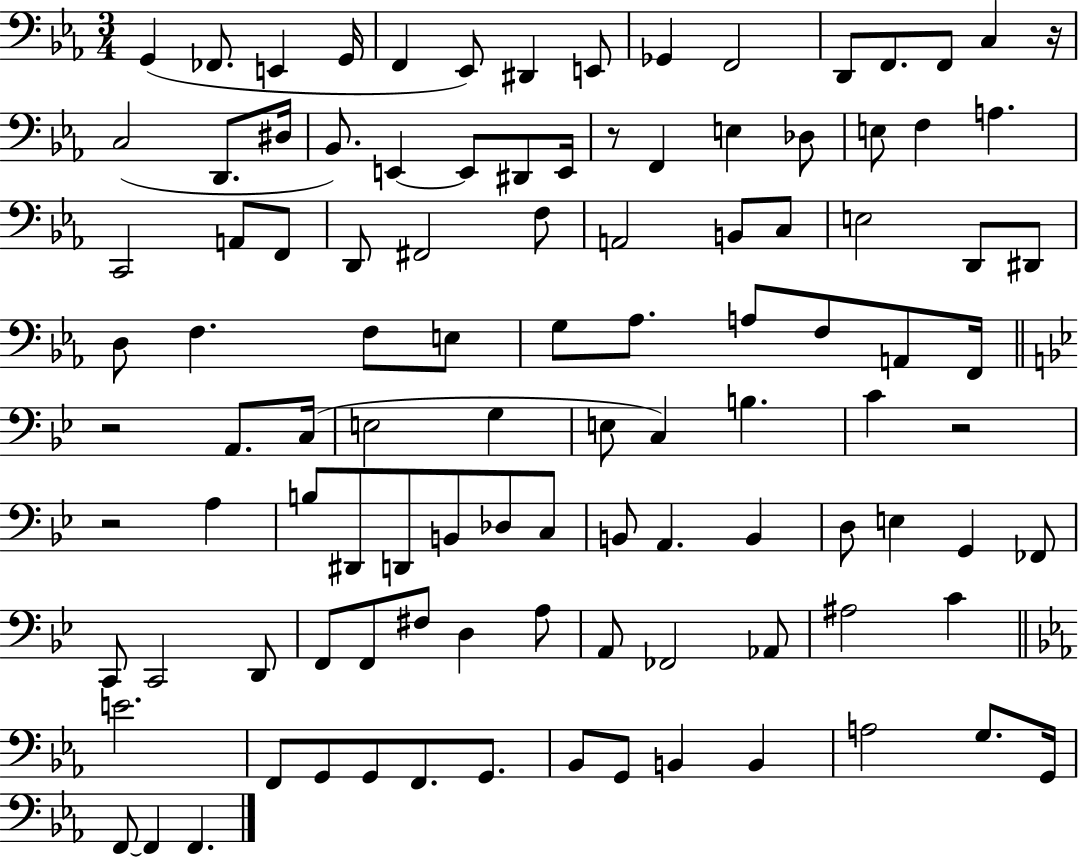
{
  \clef bass
  \numericTimeSignature
  \time 3/4
  \key ees \major
  g,4( fes,8. e,4 g,16 | f,4 ees,8) dis,4 e,8 | ges,4 f,2 | d,8 f,8. f,8 c4 r16 | \break c2( d,8. dis16 | bes,8.) e,4~ e,8 dis,8 e,16 | r8 f,4 e4 des8 | e8 f4 a4. | \break c,2 a,8 f,8 | d,8 fis,2 f8 | a,2 b,8 c8 | e2 d,8 dis,8 | \break d8 f4. f8 e8 | g8 aes8. a8 f8 a,8 f,16 | \bar "||" \break \key bes \major r2 a,8. c16( | e2 g4 | e8 c4) b4. | c'4 r2 | \break r2 a4 | b8 dis,8 d,8 b,8 des8 c8 | b,8 a,4. b,4 | d8 e4 g,4 fes,8 | \break c,8 c,2 d,8 | f,8 f,8 fis8 d4 a8 | a,8 fes,2 aes,8 | ais2 c'4 | \break \bar "||" \break \key c \minor e'2. | f,8 g,8 g,8 f,8. g,8. | bes,8 g,8 b,4 b,4 | a2 g8. g,16 | \break f,8~ f,4 f,4. | \bar "|."
}